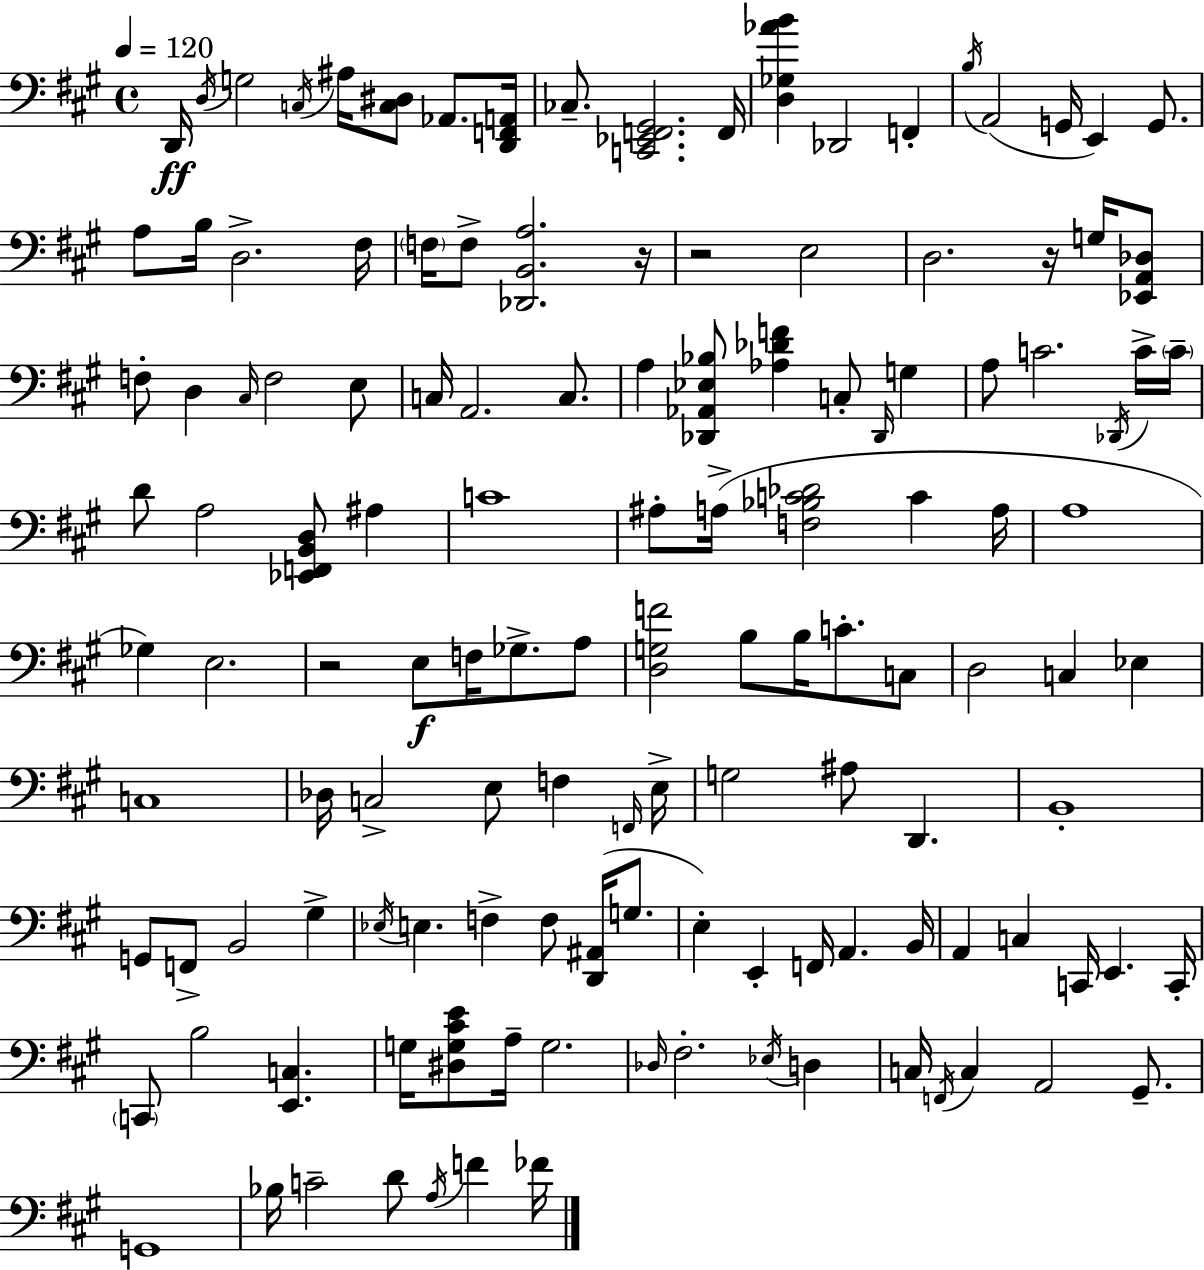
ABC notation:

X:1
T:
M:C
L:1/8
Q:1/4=120
K:A clef=bass
!ff!D,,/2 {/D,/2} =G,4 {/=C,/2} ^A,/2 [=C,^D,] _A,,3/2 [=D,,=F,,=A,,]/2 | !tenuto!_C,3/2 [=C,,_E,,=F,,G,,]6 =F,,/2 | [D,_G,_AB]2 _D,,4 .=F,,2 | {/B,/2} (A,,4 =G,,/2 E,,2) =G,,3/2 |
A, B,/2 !accent!D,6 F,/2 | =F,/2 !accent!=F, [_D,,B,,A,]6 z/2 | z4 E,4 | D,6 z/2 =G,/2 [_E,,A,,_D,] |
.=F, D,2 {C,/2} =F,4 E, | =C,/2 A,,6 =C,3/2 | A,2 [_D,,_A,,_E,_B,] [_A,_D=F]2 .=C, {_D,,/2} =G,2 | A, =C6 {/_D,,/2} !accent!=C/2 !tenuto!=C/2 |
D A,4 [_E,,=F,,B,,D,] ^A,2 | =C8 | .^A, (!accent!=A,/2 [=F,_B,=C_D]4 =C2 =A,/2 | A,8 |
_G,2) E,6 | z4 !f!E, =F,/2 !accent!_G,3/2 A, | [D,=G,=F]4 B, B,/2 .=C3/2 =C, | D,4 =C,2 _E,2 |
=C,8 | _D,/2 !accent!=C,4 E, =F,2 {=F,,/2} !accent!E,/2 | =G,4 ^A, D,,3 | .B,,8 |
=G,, !accent!=F,, B,,4 !accent!^G,2 | {/_E,/2} =E,3 !accent!=F,2 =F, ([D,,^A,,]/2 =G,3/2 | .E,2) .E,,2 =F,,/2 A,,3 B,,/2 | A,,2 =C,2 =C,,/2 E,,3 .=C,,/2 |
=C,, B,4 [E,,=C,]3 | =G,/2 [^D,=G,CE] !tenuto!A,/2 =G,6 | {_D,/2} .F,6 {/_E,/2} =D,2 | =C,/2 {/=F,,/2} =C,2 A,,4 !tenuto!G,,3/2 |
=G,,8 | _B,/2 !tenuto!=C4 D {/A,/2} =F2 _F/2 |]